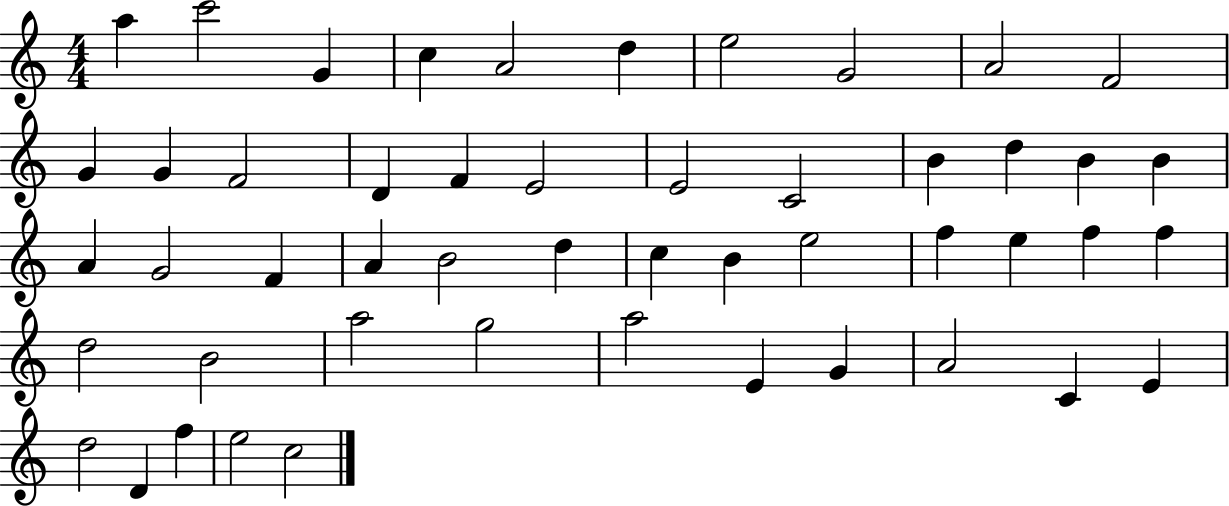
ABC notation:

X:1
T:
M:4/4
L:1/8
K:C
a2 c'4 G2 | c2 A4 d2 | e4 G4 | A4 F4 |
G2 G2 F4 | D2 F2 E4 | E4 C4 | B2 d2 B2 B2 |
A2 G4 F2 | A2 B4 d2 | c2 B2 e4 | f2 e2 f2 f2 |
d4 B4 | a4 g4 | a4 E2 G2 | A4 C2 E2 |
d4 D2 f2 | e4 c4 |]